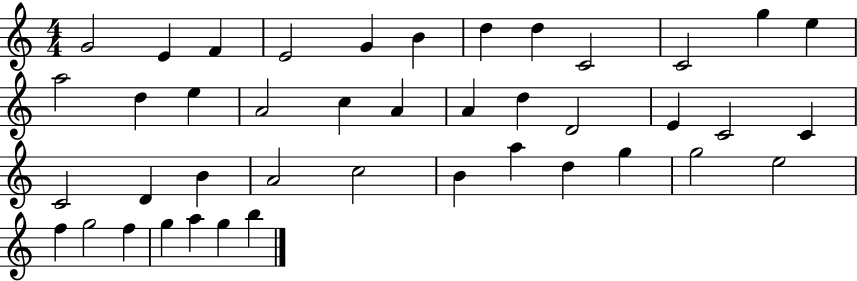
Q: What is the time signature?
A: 4/4